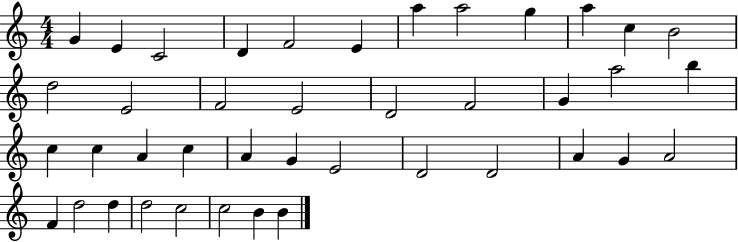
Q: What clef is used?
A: treble